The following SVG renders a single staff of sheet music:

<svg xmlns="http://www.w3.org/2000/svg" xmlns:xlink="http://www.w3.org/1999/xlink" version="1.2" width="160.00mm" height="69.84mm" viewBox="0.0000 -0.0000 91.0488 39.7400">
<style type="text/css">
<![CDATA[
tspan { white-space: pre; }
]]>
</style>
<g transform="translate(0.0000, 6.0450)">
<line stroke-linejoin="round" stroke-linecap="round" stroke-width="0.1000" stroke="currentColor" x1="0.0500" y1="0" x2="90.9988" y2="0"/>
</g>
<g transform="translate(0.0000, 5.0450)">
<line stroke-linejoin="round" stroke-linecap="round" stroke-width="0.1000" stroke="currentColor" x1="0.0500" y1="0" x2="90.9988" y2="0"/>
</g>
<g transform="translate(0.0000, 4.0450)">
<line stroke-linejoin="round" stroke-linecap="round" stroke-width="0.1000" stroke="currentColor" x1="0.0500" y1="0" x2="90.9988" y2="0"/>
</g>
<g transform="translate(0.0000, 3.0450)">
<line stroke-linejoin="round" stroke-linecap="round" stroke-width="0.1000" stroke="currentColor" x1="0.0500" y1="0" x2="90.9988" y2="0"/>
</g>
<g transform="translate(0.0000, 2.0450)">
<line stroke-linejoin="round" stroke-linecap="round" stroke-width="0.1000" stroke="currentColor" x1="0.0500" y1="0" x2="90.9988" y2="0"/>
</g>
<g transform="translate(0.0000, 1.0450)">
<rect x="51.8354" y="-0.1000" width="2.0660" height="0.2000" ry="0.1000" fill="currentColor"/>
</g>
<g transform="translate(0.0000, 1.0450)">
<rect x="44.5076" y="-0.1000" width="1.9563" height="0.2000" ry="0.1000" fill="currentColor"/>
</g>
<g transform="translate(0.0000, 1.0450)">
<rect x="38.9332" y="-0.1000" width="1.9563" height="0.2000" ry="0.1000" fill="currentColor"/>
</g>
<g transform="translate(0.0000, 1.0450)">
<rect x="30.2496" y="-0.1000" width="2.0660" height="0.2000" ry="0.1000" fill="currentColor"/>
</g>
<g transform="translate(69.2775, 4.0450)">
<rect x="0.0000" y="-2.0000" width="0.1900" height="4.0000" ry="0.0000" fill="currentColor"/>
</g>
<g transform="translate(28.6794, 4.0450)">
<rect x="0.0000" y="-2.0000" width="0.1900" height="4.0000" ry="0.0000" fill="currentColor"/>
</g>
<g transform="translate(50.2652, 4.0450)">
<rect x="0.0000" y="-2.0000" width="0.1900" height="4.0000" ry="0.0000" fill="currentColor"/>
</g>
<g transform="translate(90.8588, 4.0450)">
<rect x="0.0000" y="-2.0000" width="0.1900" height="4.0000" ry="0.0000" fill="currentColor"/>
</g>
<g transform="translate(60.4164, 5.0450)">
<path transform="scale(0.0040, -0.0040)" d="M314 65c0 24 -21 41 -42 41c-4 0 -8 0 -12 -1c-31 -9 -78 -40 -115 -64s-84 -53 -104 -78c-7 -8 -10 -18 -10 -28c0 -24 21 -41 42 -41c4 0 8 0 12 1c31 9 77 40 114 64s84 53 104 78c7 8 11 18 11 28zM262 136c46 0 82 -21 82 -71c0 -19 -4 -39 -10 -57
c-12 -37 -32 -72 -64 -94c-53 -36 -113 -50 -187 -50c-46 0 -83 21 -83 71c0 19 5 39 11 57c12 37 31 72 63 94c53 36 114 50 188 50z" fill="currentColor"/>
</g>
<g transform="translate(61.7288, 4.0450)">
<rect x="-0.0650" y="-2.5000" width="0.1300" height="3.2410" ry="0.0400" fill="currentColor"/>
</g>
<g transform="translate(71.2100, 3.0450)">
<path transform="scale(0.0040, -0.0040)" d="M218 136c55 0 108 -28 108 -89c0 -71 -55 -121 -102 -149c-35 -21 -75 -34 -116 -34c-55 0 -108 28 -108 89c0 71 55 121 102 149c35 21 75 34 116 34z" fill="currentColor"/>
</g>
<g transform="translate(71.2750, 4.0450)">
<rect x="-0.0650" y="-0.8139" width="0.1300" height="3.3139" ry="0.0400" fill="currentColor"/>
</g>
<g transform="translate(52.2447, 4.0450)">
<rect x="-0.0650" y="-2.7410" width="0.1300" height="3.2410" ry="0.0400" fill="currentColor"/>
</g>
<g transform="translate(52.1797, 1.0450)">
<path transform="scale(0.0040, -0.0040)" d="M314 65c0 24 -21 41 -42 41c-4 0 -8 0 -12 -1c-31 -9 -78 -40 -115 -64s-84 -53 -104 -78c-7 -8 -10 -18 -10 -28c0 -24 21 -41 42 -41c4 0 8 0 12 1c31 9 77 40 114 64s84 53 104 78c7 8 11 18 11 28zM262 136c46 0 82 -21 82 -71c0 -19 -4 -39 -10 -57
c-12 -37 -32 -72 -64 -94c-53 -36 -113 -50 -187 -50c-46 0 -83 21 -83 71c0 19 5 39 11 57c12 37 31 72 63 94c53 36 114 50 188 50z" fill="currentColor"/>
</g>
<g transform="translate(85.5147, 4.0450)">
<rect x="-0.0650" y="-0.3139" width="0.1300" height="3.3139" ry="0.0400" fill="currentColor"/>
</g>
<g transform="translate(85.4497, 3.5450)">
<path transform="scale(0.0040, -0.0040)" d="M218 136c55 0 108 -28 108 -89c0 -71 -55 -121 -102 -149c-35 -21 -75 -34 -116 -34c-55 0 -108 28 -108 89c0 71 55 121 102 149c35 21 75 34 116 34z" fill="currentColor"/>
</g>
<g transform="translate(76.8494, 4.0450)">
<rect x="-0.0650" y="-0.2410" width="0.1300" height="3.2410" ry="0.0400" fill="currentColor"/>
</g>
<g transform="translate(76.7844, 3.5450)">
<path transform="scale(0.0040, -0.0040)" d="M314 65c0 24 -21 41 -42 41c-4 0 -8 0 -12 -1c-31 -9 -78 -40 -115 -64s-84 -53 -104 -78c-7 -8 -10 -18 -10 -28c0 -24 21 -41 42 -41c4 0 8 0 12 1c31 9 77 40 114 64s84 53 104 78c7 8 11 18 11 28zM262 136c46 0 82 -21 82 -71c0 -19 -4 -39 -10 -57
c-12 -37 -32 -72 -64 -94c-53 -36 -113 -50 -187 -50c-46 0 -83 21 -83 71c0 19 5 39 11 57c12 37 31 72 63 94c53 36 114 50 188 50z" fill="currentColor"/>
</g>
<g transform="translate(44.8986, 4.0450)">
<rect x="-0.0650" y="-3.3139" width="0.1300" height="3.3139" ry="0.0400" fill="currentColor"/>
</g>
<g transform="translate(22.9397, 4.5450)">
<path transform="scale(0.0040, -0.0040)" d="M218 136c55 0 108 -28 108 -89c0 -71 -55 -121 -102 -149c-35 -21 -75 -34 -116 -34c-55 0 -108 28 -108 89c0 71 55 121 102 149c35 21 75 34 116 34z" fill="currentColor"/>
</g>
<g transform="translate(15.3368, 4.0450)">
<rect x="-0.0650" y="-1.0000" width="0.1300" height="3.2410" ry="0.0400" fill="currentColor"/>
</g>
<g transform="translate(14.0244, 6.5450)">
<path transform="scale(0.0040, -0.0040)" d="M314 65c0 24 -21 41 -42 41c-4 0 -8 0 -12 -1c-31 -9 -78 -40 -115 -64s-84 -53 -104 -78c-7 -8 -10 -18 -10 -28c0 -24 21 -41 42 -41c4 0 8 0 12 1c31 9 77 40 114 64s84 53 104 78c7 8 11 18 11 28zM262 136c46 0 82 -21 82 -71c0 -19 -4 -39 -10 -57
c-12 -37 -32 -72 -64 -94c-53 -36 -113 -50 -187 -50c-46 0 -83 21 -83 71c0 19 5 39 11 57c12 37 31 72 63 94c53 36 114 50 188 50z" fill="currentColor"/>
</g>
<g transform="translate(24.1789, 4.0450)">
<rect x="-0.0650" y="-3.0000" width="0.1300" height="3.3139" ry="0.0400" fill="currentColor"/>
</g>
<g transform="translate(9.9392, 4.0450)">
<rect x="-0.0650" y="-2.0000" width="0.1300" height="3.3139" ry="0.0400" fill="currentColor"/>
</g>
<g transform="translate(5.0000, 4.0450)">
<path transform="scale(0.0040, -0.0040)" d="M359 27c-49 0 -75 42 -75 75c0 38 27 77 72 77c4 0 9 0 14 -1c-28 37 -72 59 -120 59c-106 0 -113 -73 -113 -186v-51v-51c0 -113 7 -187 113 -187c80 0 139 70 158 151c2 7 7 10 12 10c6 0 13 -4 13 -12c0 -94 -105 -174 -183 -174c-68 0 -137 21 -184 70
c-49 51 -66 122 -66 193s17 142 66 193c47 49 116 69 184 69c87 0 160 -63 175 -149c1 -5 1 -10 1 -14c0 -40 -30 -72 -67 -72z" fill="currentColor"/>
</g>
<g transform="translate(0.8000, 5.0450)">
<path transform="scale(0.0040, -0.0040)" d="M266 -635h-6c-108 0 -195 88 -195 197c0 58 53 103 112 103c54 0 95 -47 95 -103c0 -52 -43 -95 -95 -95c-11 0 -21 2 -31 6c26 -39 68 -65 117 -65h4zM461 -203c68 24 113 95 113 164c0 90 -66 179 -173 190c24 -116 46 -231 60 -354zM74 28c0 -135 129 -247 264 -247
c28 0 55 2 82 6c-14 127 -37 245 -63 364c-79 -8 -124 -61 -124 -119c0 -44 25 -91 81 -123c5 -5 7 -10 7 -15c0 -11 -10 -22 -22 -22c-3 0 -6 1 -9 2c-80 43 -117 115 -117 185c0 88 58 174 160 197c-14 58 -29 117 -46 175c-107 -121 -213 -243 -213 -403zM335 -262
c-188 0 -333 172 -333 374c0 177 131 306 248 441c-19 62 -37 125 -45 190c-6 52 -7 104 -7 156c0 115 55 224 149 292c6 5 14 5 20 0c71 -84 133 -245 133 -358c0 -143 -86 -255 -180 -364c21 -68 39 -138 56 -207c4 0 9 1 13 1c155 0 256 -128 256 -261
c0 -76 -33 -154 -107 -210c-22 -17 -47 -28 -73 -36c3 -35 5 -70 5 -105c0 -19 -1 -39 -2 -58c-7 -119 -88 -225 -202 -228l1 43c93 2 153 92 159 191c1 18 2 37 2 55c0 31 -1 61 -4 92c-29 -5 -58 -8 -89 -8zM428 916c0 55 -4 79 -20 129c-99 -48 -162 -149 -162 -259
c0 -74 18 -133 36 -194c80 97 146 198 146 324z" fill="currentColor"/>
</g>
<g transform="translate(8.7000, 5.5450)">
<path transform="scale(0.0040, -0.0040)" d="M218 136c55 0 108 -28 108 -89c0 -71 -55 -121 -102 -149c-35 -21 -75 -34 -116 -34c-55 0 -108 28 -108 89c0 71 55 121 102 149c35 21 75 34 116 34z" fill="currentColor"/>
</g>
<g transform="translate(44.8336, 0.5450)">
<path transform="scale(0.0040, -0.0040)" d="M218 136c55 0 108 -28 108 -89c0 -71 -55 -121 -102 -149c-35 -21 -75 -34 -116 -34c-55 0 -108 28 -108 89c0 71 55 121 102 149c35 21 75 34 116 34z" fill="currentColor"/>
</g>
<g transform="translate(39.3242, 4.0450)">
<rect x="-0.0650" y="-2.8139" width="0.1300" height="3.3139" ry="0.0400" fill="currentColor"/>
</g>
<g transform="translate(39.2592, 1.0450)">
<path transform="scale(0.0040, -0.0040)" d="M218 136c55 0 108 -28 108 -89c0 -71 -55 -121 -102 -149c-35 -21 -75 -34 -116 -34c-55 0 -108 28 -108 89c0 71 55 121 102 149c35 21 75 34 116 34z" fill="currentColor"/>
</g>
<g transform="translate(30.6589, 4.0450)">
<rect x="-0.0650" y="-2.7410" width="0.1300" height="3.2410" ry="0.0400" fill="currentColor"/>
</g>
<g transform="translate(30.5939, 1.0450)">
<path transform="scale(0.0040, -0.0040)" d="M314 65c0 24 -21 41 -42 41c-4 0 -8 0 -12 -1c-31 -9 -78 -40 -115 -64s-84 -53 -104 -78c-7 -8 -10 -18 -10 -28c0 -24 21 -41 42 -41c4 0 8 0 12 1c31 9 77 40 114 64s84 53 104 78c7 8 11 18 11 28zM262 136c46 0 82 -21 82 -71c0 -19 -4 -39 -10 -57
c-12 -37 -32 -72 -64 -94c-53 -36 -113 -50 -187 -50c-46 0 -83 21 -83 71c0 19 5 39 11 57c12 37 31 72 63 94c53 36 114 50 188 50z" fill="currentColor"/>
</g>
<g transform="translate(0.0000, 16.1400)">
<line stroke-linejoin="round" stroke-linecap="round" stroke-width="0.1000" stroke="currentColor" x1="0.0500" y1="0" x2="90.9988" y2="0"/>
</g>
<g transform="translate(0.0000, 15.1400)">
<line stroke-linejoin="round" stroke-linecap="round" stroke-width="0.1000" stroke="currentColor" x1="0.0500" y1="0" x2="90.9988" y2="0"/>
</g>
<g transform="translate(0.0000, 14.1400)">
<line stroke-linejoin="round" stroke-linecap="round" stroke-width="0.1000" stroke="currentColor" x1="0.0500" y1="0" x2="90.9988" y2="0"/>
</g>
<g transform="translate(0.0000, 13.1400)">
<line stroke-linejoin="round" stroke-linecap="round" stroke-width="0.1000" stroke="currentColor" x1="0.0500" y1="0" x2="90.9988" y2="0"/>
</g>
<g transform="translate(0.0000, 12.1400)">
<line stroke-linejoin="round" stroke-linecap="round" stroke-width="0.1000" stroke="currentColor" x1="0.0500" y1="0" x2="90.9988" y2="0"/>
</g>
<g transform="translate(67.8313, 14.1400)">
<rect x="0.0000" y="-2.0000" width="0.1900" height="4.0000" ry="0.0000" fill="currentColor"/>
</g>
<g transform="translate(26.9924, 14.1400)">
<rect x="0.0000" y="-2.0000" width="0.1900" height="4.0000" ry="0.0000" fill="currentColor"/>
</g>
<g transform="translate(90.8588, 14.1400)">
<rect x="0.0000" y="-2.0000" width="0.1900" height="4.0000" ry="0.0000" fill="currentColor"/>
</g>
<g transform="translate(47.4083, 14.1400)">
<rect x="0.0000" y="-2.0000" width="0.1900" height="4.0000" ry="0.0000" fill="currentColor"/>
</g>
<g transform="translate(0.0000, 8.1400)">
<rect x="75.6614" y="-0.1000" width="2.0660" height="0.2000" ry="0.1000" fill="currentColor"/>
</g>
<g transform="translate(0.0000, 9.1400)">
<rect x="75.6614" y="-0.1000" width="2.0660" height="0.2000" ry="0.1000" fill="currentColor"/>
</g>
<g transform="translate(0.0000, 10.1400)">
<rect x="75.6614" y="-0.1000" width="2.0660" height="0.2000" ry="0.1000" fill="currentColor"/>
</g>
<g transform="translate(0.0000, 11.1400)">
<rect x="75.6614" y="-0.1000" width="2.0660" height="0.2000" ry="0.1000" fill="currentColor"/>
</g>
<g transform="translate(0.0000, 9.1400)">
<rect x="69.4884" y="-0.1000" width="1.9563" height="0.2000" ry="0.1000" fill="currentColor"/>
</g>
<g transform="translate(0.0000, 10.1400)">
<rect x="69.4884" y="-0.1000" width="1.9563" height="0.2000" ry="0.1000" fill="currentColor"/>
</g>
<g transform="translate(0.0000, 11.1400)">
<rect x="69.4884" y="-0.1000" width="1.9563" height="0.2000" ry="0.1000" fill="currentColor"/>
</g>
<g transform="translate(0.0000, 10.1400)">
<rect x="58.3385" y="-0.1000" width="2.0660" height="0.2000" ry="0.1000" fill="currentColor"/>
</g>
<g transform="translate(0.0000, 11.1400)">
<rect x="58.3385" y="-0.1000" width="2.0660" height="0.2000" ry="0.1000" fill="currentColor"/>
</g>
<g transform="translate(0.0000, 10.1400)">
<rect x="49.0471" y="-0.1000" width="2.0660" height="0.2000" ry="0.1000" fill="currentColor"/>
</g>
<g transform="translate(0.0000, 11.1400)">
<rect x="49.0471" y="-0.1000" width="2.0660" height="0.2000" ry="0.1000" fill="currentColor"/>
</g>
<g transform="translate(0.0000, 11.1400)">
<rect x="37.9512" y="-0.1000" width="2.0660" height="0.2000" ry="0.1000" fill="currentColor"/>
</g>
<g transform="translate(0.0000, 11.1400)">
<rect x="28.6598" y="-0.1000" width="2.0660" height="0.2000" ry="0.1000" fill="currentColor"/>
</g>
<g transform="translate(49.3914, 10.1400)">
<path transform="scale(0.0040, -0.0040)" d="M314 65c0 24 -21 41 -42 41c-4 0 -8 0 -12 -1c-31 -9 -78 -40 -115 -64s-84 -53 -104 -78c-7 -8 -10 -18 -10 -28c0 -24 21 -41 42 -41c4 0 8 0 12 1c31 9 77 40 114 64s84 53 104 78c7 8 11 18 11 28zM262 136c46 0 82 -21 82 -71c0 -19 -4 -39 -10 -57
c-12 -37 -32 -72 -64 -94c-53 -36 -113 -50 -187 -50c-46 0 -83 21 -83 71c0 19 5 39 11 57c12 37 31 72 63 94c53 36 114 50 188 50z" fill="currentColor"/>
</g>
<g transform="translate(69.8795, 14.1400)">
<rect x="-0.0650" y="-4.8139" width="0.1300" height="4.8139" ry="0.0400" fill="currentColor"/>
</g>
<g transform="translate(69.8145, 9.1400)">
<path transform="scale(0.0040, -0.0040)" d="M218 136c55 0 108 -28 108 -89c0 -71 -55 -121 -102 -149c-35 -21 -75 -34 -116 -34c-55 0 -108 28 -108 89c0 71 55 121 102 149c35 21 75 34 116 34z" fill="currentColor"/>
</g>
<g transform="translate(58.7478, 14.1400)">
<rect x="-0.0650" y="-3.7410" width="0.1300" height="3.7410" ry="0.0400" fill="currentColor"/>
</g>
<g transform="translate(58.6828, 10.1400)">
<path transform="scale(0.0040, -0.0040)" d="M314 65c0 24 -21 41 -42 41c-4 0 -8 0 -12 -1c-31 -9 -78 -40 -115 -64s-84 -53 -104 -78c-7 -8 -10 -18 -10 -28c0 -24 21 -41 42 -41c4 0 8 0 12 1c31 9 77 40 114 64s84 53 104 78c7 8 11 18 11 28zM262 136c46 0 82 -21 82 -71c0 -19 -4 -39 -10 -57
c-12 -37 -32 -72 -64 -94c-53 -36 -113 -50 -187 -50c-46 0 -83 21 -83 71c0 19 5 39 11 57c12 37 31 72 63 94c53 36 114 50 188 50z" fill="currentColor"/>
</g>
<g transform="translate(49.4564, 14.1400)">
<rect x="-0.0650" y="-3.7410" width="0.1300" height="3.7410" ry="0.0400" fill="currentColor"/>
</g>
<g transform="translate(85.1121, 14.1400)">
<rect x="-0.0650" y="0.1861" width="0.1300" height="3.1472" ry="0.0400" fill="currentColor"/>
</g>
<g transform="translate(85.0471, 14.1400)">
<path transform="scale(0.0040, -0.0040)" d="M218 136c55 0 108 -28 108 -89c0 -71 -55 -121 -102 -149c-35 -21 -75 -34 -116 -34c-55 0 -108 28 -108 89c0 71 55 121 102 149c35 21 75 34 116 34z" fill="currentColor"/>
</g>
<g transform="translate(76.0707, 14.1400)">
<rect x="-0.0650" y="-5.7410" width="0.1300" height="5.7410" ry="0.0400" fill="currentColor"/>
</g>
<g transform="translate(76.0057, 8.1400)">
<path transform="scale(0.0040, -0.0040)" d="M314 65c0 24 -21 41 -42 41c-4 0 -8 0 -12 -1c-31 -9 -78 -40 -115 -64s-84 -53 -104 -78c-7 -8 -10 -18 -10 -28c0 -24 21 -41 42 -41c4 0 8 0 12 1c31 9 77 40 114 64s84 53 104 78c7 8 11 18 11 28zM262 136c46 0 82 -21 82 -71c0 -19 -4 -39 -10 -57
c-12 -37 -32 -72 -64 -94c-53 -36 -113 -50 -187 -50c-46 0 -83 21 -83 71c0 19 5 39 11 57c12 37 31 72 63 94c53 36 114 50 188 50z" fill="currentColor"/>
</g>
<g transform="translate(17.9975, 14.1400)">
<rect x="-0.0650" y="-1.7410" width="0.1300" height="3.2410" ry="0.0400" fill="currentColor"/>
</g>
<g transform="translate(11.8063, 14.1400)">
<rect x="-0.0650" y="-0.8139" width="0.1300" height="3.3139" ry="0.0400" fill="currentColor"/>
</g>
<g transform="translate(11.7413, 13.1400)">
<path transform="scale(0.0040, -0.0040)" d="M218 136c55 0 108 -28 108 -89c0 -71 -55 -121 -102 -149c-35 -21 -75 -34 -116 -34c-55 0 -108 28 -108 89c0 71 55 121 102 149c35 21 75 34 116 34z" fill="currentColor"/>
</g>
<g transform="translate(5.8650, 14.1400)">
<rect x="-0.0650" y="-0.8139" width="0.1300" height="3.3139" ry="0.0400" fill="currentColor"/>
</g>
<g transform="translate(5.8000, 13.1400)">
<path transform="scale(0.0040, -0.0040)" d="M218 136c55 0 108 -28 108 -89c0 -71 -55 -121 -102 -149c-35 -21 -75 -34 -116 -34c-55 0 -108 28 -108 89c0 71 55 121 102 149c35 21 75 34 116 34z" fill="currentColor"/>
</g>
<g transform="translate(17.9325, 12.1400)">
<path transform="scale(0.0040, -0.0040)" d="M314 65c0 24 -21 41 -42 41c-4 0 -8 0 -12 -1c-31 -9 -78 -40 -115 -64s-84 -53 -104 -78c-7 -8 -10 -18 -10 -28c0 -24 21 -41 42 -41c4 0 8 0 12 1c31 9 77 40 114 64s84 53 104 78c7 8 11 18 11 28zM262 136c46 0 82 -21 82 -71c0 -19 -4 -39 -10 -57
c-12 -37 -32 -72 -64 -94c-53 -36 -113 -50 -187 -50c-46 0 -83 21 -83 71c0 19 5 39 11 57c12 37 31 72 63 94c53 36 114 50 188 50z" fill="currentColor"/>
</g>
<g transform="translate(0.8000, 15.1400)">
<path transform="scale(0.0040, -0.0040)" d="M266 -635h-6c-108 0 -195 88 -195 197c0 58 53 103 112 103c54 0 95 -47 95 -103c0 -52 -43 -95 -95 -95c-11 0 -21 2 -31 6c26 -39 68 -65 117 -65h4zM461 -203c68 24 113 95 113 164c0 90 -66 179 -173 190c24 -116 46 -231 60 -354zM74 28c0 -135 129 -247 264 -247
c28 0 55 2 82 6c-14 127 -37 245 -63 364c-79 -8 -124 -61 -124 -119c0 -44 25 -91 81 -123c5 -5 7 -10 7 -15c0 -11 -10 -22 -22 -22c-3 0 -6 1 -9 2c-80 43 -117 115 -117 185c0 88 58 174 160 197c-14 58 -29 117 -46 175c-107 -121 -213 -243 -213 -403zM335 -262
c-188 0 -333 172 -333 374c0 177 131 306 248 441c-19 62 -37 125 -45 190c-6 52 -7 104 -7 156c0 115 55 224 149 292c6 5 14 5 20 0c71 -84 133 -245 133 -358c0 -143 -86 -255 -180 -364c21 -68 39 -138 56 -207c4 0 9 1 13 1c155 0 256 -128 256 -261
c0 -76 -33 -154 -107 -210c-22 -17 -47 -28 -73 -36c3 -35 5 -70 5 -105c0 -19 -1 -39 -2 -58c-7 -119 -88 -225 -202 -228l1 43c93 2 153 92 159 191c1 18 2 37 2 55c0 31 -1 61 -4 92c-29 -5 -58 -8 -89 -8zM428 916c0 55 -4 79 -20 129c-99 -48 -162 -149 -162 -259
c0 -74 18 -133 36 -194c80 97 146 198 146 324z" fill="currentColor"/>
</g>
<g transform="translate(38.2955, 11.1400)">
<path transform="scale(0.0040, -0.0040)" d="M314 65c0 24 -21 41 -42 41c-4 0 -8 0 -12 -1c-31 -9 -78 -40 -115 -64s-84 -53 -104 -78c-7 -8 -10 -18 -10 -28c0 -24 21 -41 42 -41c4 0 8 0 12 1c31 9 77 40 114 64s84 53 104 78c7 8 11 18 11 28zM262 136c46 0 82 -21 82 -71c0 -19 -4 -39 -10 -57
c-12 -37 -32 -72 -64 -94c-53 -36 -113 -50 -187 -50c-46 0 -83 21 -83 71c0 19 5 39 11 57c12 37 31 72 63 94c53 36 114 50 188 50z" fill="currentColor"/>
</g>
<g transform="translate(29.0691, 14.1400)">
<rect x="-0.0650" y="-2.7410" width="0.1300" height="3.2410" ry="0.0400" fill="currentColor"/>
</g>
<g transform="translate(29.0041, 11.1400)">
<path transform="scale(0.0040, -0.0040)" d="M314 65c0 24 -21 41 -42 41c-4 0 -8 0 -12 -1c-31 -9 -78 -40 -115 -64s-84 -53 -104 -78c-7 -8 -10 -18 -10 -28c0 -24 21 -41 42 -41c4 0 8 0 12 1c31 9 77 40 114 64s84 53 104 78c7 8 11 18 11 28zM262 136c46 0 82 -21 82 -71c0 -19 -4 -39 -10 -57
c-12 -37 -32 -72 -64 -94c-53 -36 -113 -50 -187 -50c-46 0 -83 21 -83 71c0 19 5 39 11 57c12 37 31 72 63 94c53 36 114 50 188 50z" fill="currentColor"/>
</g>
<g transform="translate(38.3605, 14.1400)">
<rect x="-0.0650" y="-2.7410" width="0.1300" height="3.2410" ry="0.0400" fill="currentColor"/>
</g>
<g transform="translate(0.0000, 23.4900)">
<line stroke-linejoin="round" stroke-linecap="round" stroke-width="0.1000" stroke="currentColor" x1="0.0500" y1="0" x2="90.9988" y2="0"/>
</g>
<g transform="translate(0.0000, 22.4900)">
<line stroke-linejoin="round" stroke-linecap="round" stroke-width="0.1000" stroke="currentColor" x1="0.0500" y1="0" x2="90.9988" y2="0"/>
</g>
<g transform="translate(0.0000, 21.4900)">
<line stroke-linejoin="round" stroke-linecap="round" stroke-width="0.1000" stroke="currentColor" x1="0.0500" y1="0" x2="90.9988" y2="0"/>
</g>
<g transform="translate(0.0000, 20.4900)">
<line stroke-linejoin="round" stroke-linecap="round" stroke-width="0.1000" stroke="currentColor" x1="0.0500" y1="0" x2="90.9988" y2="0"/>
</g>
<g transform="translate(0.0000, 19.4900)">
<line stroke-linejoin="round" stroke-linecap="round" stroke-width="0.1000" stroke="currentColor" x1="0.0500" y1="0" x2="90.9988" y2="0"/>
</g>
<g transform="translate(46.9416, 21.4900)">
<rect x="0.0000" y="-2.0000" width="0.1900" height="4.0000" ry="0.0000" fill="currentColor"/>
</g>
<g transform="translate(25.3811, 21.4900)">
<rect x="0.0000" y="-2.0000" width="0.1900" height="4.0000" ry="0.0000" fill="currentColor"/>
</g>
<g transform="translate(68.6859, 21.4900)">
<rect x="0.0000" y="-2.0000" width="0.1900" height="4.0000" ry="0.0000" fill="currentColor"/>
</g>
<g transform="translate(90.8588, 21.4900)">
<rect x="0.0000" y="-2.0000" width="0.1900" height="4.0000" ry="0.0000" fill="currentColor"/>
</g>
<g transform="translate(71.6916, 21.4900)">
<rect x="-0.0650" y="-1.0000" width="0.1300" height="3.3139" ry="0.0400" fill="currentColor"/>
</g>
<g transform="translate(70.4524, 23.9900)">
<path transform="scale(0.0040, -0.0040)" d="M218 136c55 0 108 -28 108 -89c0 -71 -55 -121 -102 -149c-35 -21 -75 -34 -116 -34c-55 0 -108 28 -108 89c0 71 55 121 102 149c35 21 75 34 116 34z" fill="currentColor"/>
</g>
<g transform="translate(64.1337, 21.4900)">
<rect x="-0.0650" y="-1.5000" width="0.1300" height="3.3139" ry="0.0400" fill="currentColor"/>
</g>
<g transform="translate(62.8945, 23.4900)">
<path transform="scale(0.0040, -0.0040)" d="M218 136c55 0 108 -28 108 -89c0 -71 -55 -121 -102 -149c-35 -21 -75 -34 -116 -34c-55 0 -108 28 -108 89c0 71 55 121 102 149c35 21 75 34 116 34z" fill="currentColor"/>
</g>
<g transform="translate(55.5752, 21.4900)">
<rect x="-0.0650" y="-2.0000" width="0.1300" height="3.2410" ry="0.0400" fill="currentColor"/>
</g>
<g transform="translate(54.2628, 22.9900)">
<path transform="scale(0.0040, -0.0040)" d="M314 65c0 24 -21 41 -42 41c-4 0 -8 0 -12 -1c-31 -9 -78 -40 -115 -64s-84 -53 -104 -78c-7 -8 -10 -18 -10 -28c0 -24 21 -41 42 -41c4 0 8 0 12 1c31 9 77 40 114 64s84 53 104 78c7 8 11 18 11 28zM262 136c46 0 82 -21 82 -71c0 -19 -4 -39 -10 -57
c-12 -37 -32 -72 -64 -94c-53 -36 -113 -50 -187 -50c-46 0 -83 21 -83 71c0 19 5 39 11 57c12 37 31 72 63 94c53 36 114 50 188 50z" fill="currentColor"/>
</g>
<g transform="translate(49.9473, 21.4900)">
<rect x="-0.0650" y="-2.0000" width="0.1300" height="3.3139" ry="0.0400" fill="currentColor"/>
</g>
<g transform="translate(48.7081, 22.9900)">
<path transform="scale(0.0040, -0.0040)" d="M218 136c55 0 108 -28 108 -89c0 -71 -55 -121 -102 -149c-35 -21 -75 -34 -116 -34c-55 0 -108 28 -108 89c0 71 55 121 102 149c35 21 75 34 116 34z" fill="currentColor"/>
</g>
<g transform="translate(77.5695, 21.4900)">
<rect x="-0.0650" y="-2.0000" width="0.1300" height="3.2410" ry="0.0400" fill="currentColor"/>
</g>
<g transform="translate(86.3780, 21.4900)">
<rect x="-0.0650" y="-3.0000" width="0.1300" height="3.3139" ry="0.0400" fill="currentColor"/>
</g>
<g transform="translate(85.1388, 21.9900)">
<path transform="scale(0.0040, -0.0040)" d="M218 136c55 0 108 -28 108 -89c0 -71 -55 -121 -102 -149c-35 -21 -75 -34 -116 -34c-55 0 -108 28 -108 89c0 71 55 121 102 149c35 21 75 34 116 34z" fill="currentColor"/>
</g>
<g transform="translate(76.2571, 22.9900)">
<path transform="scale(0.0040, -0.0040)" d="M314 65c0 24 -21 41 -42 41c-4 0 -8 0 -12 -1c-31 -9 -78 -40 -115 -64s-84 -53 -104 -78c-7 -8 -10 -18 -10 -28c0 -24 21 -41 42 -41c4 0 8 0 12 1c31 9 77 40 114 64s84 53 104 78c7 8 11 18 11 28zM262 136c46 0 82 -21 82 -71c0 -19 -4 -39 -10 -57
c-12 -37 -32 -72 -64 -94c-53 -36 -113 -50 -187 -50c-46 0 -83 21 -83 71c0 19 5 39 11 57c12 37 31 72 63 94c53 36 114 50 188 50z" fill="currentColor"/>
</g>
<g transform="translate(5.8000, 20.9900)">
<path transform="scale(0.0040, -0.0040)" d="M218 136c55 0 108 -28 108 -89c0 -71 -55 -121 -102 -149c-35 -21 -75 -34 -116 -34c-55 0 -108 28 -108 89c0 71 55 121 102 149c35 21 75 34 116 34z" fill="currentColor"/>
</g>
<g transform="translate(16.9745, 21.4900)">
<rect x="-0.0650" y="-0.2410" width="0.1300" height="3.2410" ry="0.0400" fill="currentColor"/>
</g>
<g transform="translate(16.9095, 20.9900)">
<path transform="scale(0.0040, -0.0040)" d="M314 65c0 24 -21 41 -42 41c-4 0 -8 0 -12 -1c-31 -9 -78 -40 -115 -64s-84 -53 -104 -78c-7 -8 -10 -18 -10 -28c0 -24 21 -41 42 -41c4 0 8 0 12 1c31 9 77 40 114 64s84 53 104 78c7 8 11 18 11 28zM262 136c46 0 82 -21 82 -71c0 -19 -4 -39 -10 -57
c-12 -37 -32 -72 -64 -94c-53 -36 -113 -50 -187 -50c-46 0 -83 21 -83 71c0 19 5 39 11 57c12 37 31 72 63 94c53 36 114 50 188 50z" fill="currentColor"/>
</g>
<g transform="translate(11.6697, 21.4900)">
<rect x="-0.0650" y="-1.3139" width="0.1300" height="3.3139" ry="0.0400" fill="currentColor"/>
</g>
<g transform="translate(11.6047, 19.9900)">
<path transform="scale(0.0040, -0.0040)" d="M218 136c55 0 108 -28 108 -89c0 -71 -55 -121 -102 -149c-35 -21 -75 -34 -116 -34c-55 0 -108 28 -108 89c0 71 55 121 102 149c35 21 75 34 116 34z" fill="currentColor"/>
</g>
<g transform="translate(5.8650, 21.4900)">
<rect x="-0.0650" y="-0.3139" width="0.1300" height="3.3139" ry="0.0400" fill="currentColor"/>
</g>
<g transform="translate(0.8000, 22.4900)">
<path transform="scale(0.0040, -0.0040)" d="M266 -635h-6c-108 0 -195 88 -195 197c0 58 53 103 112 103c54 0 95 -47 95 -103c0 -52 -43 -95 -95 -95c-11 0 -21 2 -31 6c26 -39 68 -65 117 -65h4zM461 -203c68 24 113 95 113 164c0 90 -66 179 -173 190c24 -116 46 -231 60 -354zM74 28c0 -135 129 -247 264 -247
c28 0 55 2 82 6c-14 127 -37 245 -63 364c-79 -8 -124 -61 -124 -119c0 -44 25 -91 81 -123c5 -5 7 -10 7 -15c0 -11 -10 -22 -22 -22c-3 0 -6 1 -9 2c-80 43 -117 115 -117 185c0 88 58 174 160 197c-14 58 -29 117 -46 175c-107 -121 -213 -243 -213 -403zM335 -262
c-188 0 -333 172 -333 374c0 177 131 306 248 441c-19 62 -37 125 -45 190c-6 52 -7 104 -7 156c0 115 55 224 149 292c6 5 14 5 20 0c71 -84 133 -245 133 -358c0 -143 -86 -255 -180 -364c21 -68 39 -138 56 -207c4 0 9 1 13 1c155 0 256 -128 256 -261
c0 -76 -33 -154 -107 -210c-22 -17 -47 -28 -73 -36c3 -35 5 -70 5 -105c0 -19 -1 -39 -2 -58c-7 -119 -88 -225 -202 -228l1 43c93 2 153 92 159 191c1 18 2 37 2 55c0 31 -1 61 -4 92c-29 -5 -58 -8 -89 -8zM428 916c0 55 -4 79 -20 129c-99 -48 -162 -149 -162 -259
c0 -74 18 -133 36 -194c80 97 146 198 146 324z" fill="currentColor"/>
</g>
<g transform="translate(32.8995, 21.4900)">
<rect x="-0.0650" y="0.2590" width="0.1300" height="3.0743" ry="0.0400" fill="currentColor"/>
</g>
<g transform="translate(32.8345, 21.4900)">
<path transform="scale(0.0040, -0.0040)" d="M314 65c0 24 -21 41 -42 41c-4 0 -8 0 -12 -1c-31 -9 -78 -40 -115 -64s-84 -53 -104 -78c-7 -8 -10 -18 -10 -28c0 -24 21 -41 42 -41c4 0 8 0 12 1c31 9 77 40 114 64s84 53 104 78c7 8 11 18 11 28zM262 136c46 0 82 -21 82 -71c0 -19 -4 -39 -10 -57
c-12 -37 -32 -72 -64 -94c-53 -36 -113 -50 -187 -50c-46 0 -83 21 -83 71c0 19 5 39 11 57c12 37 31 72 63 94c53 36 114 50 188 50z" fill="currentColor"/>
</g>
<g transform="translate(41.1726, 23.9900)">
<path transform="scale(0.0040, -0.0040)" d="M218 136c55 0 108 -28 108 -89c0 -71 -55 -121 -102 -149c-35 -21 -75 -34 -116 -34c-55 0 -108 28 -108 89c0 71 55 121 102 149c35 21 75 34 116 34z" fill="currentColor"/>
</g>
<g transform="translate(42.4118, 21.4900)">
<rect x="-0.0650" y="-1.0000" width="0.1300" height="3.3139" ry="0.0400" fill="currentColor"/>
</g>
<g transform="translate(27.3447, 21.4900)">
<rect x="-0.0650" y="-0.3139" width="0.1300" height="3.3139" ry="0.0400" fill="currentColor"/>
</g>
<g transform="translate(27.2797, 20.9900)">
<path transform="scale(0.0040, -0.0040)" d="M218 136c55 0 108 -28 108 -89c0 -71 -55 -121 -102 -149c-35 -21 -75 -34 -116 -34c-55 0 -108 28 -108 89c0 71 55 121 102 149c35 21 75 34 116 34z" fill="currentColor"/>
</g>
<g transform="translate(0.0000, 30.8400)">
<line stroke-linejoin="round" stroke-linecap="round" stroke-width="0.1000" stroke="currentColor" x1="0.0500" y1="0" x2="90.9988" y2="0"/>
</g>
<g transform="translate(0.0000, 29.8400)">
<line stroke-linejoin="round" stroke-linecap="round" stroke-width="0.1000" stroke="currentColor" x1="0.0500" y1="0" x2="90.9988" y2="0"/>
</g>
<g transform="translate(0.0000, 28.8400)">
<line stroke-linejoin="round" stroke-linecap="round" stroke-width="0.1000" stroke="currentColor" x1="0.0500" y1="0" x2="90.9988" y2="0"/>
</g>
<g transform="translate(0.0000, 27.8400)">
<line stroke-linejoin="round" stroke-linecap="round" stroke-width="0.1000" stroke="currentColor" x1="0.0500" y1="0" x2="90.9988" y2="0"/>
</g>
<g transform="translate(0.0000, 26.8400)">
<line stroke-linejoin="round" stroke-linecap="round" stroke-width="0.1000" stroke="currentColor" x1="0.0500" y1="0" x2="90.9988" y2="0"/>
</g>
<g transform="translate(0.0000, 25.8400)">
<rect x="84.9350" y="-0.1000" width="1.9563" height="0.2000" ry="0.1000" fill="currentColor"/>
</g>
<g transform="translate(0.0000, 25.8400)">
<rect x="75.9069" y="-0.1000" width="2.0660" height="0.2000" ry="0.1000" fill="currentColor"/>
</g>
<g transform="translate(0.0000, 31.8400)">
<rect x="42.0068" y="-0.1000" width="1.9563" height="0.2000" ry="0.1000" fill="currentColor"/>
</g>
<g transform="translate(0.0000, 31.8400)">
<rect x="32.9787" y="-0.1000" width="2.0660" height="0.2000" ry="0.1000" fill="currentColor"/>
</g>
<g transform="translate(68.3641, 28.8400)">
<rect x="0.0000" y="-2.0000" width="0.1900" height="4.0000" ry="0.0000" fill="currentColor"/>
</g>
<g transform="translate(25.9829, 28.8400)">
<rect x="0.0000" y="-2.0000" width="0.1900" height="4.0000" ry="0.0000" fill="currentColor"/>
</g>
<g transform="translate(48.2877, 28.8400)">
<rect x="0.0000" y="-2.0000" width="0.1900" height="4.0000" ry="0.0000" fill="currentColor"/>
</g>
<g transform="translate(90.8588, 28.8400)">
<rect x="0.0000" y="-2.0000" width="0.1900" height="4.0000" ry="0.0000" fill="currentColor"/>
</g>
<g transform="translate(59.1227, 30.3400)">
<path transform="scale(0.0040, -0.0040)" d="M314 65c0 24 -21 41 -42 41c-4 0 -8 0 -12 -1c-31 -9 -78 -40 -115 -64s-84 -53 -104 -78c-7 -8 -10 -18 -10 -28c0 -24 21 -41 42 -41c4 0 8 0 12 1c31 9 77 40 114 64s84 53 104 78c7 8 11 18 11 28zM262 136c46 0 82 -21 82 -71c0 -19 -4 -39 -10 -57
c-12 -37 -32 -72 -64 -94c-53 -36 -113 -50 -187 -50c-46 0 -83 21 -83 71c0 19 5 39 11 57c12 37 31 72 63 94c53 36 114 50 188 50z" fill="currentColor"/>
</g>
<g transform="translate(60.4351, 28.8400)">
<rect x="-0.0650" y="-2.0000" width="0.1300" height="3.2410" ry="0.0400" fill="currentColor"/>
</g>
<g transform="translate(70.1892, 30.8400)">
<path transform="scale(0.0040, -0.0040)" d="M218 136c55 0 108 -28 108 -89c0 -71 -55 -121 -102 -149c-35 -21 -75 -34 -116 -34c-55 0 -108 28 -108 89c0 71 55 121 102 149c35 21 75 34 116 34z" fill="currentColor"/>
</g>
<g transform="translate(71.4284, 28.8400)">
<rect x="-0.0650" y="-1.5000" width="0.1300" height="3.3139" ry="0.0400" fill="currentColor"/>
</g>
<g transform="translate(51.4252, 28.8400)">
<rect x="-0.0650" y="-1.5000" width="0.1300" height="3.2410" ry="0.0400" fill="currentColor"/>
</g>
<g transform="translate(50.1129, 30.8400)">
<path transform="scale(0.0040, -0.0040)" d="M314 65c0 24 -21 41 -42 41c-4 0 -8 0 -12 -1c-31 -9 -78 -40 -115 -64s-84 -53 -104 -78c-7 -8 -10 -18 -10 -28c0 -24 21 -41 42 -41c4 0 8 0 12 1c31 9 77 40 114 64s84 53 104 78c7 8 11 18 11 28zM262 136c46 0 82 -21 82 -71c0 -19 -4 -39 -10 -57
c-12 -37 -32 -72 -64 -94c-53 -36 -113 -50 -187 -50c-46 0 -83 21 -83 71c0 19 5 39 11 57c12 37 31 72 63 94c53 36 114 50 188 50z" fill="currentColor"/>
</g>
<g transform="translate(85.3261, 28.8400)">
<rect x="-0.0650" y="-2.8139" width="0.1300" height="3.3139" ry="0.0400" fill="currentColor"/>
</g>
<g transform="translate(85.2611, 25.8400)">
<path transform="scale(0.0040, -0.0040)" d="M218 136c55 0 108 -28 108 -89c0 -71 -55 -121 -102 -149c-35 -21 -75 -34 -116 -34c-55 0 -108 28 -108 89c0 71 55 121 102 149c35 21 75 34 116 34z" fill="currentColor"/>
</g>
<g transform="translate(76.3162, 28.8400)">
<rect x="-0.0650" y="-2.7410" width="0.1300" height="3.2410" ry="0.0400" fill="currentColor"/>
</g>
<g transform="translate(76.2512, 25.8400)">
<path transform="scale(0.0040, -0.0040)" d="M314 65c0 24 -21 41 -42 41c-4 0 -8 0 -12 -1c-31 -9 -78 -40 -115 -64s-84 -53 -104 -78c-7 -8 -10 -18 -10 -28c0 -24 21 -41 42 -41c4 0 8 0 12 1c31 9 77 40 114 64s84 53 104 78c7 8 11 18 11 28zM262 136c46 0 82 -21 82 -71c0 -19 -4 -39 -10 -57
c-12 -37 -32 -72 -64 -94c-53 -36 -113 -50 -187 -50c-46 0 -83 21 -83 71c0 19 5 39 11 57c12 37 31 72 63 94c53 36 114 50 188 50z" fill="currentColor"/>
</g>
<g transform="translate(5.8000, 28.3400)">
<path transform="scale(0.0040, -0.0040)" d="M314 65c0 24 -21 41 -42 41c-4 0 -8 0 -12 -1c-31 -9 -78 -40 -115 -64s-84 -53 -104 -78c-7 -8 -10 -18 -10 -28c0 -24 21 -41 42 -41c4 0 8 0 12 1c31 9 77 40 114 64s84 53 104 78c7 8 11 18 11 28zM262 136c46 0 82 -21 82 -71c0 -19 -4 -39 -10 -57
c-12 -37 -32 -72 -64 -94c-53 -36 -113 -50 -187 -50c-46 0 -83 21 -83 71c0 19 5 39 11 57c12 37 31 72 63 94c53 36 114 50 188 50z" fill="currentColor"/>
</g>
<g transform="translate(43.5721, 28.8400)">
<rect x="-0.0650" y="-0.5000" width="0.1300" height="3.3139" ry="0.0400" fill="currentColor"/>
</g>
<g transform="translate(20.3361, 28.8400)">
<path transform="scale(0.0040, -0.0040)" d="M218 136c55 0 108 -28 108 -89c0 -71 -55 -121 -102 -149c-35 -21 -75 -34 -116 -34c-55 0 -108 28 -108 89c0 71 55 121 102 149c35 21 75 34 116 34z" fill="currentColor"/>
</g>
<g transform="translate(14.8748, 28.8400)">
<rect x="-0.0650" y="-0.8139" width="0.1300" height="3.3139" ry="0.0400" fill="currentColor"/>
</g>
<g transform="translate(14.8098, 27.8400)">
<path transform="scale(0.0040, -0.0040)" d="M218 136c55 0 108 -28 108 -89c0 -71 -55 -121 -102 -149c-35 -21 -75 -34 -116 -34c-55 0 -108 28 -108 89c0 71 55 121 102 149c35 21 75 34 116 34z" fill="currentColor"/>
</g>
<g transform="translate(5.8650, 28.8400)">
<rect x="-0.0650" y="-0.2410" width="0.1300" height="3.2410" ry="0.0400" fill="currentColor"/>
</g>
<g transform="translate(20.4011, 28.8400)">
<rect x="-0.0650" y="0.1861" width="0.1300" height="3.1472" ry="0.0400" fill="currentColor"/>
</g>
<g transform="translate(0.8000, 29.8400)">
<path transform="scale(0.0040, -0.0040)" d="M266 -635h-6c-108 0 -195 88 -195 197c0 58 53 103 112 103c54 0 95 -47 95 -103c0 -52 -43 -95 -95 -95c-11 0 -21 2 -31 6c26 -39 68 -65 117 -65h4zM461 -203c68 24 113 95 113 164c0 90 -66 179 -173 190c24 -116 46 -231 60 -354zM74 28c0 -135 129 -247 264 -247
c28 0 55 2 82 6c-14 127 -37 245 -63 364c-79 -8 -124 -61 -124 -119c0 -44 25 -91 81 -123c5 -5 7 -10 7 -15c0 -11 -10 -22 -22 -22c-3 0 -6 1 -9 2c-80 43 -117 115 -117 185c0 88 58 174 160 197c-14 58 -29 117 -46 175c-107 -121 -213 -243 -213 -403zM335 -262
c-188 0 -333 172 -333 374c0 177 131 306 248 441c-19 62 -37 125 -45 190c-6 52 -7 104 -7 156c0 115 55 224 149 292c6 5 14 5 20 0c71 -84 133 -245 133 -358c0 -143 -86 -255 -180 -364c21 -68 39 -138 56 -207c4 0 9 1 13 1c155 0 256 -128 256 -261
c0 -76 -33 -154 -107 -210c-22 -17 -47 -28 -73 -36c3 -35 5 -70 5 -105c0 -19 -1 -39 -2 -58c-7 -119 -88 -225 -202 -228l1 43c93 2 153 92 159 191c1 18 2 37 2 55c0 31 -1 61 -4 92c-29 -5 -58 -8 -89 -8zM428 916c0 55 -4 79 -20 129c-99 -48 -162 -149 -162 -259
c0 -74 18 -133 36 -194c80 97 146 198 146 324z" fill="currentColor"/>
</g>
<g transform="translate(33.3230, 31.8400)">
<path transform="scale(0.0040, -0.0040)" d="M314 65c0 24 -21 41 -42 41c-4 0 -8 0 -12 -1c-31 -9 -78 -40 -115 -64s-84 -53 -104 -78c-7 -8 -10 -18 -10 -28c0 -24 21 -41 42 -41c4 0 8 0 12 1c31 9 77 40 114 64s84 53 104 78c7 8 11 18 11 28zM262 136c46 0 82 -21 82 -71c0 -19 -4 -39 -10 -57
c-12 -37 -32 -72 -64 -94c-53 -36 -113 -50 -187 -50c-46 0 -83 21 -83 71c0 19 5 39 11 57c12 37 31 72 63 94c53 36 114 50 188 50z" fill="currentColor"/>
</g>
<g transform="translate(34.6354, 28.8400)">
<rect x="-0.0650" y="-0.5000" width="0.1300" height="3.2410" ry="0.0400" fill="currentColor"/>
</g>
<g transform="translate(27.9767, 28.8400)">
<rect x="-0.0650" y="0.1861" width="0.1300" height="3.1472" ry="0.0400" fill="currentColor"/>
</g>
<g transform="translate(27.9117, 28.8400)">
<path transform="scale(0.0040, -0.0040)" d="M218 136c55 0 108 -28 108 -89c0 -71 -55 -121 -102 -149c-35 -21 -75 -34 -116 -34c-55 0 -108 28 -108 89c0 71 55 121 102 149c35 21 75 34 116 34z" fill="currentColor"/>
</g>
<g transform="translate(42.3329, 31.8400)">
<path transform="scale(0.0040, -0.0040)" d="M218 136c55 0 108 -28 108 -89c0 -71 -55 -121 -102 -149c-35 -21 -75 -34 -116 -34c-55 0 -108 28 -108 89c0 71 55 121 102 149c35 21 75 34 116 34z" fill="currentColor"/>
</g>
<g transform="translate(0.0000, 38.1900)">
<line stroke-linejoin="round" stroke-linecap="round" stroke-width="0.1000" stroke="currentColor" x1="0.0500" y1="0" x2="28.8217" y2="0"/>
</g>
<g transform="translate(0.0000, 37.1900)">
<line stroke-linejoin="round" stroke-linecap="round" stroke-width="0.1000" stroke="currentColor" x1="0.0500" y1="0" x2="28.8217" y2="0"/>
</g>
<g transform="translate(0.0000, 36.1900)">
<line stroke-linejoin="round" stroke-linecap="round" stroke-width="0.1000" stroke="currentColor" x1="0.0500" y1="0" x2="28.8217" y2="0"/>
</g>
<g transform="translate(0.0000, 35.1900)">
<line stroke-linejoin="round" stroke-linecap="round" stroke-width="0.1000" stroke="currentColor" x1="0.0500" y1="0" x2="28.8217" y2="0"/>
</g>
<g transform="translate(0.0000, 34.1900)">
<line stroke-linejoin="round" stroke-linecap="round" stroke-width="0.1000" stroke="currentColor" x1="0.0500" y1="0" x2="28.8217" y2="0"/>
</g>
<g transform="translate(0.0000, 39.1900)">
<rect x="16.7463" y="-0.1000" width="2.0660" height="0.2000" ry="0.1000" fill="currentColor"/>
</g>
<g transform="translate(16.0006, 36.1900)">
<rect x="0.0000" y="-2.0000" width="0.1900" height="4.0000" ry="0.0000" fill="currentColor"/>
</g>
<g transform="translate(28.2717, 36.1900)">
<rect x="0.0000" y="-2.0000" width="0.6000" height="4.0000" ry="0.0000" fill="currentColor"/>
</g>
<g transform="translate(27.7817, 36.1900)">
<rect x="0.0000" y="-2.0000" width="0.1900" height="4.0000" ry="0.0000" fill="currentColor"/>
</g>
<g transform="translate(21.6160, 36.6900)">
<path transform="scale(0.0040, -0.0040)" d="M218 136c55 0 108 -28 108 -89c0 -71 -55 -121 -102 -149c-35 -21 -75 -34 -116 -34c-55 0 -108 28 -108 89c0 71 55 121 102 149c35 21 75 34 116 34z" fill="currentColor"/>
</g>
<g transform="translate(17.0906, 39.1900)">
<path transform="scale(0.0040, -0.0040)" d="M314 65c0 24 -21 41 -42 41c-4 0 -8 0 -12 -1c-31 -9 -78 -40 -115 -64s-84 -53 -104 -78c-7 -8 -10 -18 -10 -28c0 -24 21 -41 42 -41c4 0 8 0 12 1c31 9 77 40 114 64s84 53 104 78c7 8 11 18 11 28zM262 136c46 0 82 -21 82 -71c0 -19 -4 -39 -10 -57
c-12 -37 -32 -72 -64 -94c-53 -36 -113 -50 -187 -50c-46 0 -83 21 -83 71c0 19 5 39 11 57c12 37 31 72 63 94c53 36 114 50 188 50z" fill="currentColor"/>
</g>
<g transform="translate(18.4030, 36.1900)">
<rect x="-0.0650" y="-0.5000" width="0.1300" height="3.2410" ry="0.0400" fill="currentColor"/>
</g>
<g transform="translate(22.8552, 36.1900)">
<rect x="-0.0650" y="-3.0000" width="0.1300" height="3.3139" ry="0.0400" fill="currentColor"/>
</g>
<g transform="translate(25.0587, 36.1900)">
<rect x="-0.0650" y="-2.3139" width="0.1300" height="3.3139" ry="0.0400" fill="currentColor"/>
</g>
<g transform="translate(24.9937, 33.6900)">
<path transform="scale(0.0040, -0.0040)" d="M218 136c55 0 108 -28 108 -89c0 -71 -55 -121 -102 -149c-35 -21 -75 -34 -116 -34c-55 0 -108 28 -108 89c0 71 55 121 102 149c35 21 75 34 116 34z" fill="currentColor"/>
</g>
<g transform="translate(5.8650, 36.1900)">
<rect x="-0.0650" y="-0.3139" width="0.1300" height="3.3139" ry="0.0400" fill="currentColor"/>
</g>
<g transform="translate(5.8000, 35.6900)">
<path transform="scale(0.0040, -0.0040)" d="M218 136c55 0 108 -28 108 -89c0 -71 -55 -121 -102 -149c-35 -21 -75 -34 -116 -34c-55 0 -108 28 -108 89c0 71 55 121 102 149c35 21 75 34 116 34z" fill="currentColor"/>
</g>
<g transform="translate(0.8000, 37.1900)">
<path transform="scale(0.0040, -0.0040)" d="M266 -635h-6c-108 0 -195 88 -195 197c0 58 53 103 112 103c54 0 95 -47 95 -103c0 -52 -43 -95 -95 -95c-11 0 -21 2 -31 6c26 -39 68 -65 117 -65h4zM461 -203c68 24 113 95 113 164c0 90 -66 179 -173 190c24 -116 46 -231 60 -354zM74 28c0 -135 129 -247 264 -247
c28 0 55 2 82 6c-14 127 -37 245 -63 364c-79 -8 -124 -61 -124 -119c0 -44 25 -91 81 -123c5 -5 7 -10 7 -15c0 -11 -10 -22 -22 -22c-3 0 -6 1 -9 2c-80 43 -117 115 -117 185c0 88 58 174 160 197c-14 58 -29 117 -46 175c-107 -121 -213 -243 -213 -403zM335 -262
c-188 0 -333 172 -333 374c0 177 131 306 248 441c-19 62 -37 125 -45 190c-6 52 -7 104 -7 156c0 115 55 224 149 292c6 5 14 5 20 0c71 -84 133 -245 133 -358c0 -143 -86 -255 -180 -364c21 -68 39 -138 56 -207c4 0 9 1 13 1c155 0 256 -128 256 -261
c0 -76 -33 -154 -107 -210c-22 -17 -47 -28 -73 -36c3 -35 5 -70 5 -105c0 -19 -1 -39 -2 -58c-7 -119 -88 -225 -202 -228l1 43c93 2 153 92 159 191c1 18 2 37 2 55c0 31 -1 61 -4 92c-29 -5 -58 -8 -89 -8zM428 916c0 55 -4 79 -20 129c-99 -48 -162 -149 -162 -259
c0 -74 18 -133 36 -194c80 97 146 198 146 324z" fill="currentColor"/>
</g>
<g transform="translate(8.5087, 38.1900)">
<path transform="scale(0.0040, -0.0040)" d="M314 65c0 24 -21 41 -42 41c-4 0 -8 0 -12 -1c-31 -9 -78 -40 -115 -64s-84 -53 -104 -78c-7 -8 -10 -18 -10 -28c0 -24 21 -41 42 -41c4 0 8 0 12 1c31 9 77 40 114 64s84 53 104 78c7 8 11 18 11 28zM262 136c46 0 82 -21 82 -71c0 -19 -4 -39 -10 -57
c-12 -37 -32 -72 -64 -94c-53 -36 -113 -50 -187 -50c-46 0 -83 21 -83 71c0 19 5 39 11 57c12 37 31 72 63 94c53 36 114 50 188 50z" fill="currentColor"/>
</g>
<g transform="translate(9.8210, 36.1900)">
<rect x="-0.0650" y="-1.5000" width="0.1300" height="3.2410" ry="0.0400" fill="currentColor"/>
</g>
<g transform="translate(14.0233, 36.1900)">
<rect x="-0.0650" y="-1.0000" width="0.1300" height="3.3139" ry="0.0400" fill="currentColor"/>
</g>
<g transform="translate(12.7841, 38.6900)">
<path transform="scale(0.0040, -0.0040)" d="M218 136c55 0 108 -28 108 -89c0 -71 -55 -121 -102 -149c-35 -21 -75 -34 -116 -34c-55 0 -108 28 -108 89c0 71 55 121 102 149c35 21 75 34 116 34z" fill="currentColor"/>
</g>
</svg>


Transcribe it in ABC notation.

X:1
T:
M:C
L:1/8
K:C
F2 D4 A2 | a4 a2 b2 | a4 G4 | d2 c4 c2 |
d2 d2 f4 | a4 a4 | c'4 c'4 | e'2 g'4 B2 |
c2 e2 c4 | c2 B4 D2 | F2 F4 E2 | D2 F4 A2 |
c4 d2 B2 | B2 C4 C2 | E4 F4 | E2 a4 a2 |
c2 E4 D2 | C4 A2 g2 |]